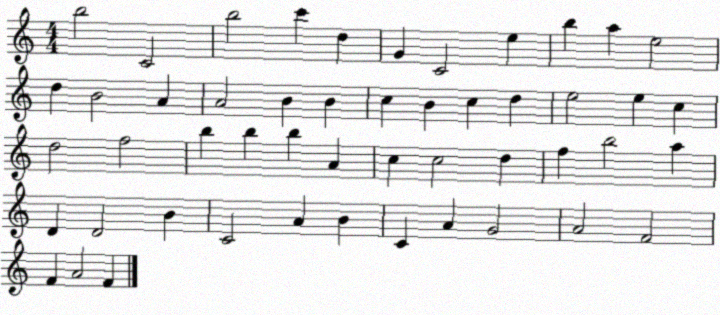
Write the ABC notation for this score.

X:1
T:
M:4/4
L:1/8
K:C
b4 C4 | b4 c'2 d2 | G2 C4 e2 | b2 a2 e4 |
d2 B4 A2 | A4 B2 B2 | c2 B2 c2 d2 | e4 e2 c2 |
d4 f4 | b2 b2 b2 A2 | c2 c4 d2 | f2 b4 a2 |
D2 D4 B2 | C4 A2 B2 | C2 A2 G4 | A4 F4 |
F2 A4 F2 |]